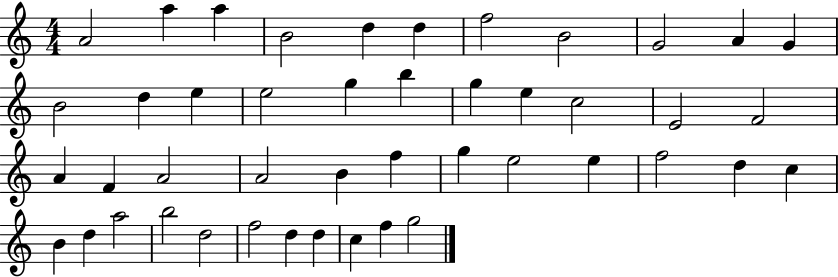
X:1
T:
M:4/4
L:1/8
K:C
A4 a2 a2 | B4 d2 d2 | f4 B4 | G4 A2 G2 |
B4 d2 e2 | e4 g2 b2 | g2 e2 c4 | E4 F4 |
A2 F2 A4 | A4 B2 f2 | g2 e4 e2 | f4 d2 c2 |
B2 d2 a4 | b4 d4 | f4 d2 d2 | c2 f2 g4 |]